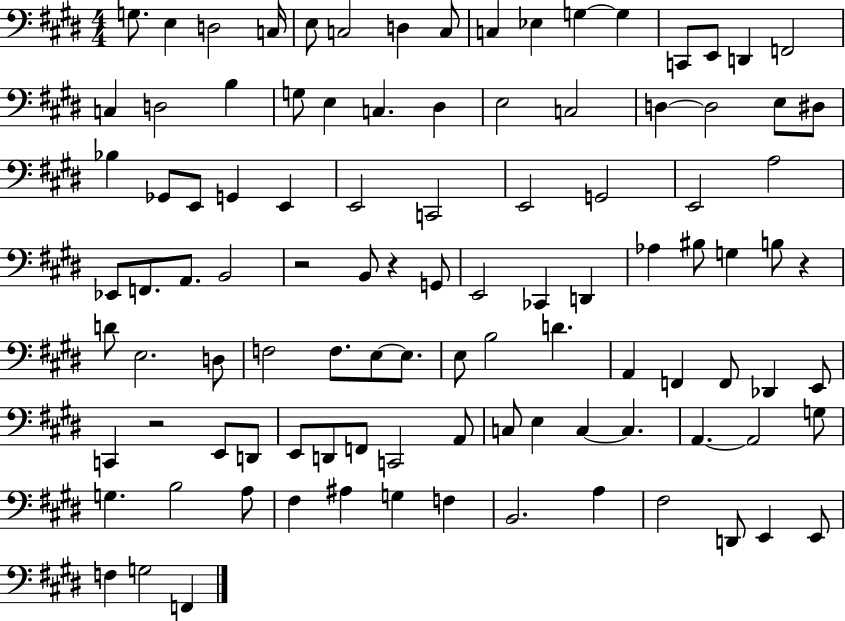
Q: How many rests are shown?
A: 4